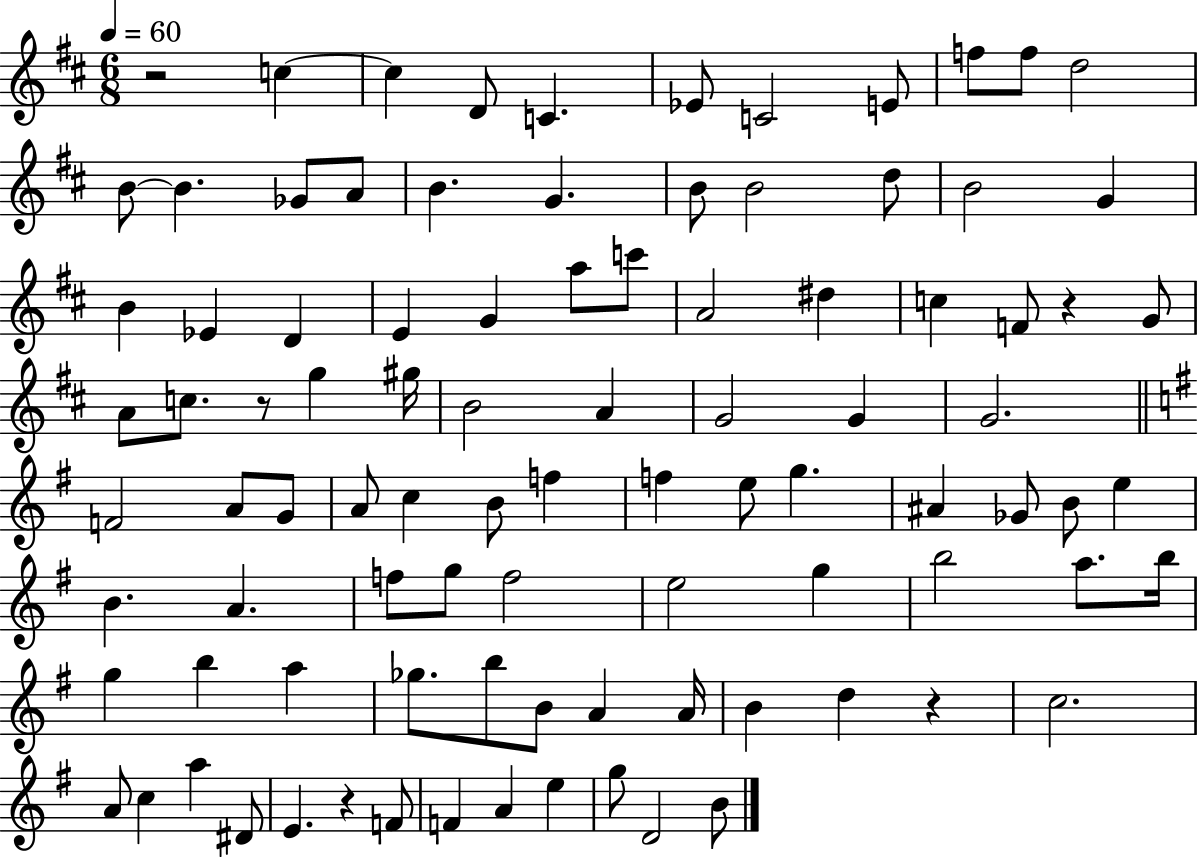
R/h C5/q C5/q D4/e C4/q. Eb4/e C4/h E4/e F5/e F5/e D5/h B4/e B4/q. Gb4/e A4/e B4/q. G4/q. B4/e B4/h D5/e B4/h G4/q B4/q Eb4/q D4/q E4/q G4/q A5/e C6/e A4/h D#5/q C5/q F4/e R/q G4/e A4/e C5/e. R/e G5/q G#5/s B4/h A4/q G4/h G4/q G4/h. F4/h A4/e G4/e A4/e C5/q B4/e F5/q F5/q E5/e G5/q. A#4/q Gb4/e B4/e E5/q B4/q. A4/q. F5/e G5/e F5/h E5/h G5/q B5/h A5/e. B5/s G5/q B5/q A5/q Gb5/e. B5/e B4/e A4/q A4/s B4/q D5/q R/q C5/h. A4/e C5/q A5/q D#4/e E4/q. R/q F4/e F4/q A4/q E5/q G5/e D4/h B4/e